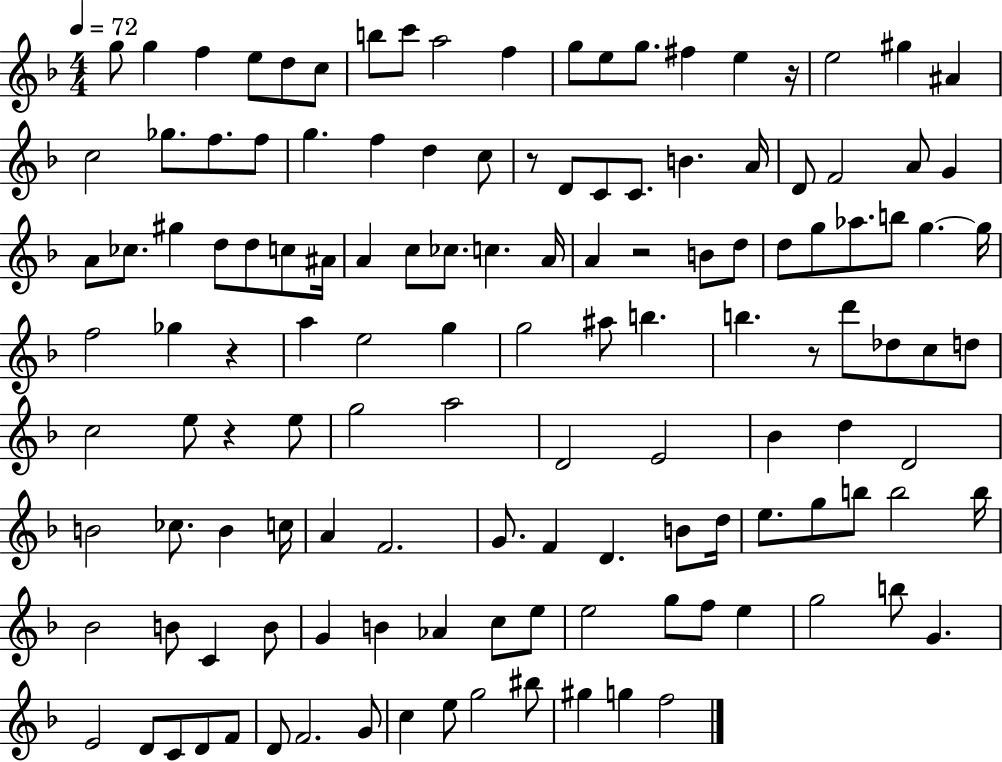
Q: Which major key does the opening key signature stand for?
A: F major